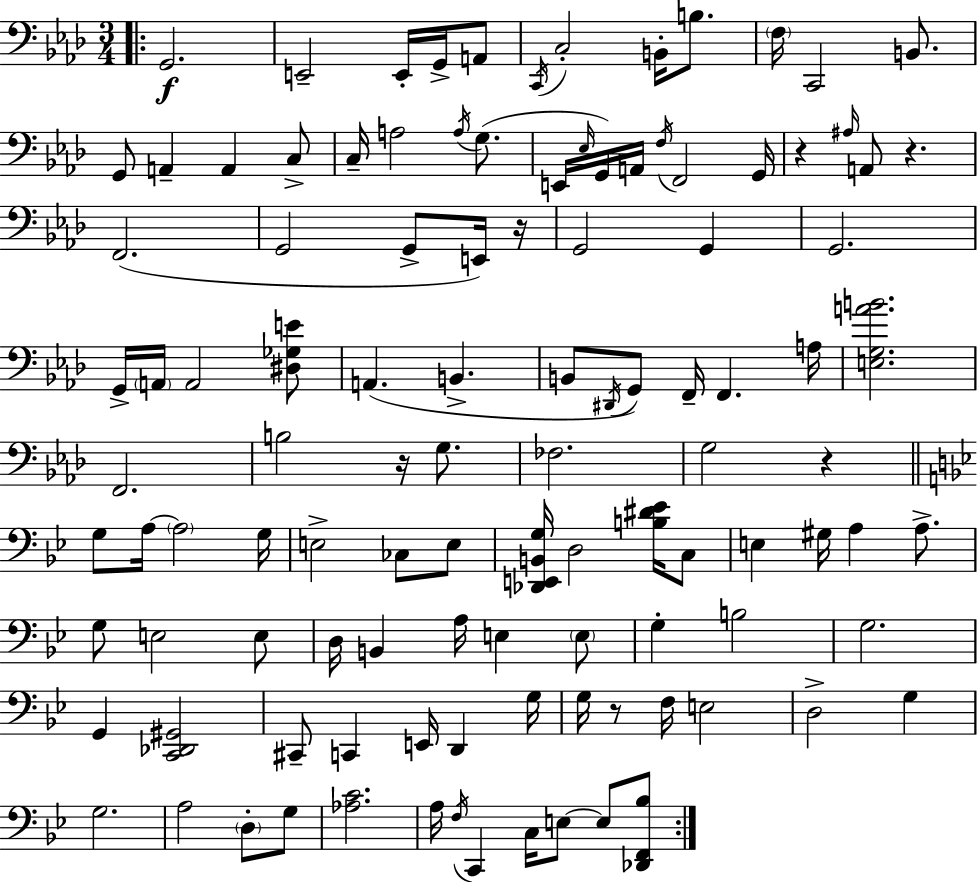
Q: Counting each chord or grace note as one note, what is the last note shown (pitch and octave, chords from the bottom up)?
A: [Db2,F2,Bb3]